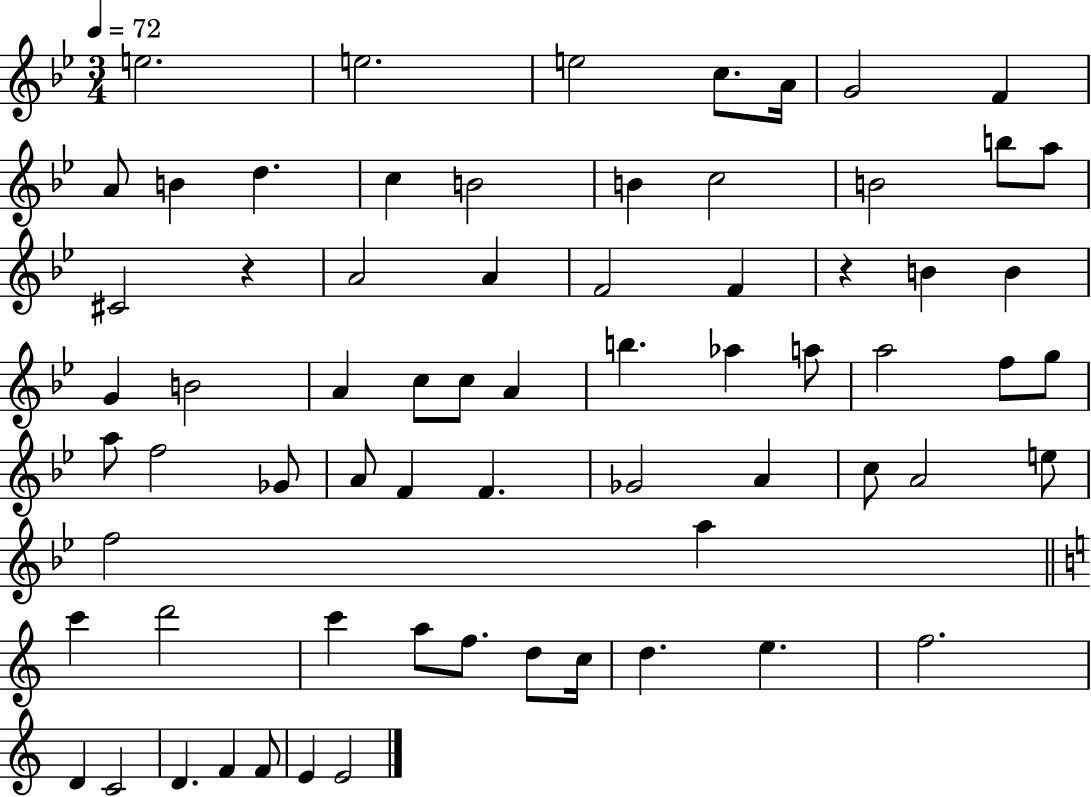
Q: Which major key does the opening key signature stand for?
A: Bb major